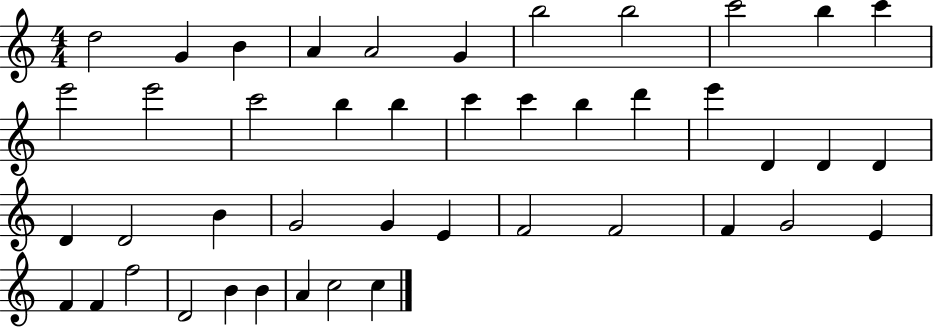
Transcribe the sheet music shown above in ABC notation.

X:1
T:
M:4/4
L:1/8
K:C
d4 G2 B2 | A2 A4 G2 | b4 b4 | c'4 b2 c'2 |
e'4 e'4 | c'4 b2 b2 | c'2 c'2 b2 d'2 | e'2 D2 D2 D2 |
D2 D4 B2 | G4 G2 E2 | F4 F4 | F2 G4 E2 |
F2 F2 f4 | D4 B2 B2 | A2 c4 c2 |]